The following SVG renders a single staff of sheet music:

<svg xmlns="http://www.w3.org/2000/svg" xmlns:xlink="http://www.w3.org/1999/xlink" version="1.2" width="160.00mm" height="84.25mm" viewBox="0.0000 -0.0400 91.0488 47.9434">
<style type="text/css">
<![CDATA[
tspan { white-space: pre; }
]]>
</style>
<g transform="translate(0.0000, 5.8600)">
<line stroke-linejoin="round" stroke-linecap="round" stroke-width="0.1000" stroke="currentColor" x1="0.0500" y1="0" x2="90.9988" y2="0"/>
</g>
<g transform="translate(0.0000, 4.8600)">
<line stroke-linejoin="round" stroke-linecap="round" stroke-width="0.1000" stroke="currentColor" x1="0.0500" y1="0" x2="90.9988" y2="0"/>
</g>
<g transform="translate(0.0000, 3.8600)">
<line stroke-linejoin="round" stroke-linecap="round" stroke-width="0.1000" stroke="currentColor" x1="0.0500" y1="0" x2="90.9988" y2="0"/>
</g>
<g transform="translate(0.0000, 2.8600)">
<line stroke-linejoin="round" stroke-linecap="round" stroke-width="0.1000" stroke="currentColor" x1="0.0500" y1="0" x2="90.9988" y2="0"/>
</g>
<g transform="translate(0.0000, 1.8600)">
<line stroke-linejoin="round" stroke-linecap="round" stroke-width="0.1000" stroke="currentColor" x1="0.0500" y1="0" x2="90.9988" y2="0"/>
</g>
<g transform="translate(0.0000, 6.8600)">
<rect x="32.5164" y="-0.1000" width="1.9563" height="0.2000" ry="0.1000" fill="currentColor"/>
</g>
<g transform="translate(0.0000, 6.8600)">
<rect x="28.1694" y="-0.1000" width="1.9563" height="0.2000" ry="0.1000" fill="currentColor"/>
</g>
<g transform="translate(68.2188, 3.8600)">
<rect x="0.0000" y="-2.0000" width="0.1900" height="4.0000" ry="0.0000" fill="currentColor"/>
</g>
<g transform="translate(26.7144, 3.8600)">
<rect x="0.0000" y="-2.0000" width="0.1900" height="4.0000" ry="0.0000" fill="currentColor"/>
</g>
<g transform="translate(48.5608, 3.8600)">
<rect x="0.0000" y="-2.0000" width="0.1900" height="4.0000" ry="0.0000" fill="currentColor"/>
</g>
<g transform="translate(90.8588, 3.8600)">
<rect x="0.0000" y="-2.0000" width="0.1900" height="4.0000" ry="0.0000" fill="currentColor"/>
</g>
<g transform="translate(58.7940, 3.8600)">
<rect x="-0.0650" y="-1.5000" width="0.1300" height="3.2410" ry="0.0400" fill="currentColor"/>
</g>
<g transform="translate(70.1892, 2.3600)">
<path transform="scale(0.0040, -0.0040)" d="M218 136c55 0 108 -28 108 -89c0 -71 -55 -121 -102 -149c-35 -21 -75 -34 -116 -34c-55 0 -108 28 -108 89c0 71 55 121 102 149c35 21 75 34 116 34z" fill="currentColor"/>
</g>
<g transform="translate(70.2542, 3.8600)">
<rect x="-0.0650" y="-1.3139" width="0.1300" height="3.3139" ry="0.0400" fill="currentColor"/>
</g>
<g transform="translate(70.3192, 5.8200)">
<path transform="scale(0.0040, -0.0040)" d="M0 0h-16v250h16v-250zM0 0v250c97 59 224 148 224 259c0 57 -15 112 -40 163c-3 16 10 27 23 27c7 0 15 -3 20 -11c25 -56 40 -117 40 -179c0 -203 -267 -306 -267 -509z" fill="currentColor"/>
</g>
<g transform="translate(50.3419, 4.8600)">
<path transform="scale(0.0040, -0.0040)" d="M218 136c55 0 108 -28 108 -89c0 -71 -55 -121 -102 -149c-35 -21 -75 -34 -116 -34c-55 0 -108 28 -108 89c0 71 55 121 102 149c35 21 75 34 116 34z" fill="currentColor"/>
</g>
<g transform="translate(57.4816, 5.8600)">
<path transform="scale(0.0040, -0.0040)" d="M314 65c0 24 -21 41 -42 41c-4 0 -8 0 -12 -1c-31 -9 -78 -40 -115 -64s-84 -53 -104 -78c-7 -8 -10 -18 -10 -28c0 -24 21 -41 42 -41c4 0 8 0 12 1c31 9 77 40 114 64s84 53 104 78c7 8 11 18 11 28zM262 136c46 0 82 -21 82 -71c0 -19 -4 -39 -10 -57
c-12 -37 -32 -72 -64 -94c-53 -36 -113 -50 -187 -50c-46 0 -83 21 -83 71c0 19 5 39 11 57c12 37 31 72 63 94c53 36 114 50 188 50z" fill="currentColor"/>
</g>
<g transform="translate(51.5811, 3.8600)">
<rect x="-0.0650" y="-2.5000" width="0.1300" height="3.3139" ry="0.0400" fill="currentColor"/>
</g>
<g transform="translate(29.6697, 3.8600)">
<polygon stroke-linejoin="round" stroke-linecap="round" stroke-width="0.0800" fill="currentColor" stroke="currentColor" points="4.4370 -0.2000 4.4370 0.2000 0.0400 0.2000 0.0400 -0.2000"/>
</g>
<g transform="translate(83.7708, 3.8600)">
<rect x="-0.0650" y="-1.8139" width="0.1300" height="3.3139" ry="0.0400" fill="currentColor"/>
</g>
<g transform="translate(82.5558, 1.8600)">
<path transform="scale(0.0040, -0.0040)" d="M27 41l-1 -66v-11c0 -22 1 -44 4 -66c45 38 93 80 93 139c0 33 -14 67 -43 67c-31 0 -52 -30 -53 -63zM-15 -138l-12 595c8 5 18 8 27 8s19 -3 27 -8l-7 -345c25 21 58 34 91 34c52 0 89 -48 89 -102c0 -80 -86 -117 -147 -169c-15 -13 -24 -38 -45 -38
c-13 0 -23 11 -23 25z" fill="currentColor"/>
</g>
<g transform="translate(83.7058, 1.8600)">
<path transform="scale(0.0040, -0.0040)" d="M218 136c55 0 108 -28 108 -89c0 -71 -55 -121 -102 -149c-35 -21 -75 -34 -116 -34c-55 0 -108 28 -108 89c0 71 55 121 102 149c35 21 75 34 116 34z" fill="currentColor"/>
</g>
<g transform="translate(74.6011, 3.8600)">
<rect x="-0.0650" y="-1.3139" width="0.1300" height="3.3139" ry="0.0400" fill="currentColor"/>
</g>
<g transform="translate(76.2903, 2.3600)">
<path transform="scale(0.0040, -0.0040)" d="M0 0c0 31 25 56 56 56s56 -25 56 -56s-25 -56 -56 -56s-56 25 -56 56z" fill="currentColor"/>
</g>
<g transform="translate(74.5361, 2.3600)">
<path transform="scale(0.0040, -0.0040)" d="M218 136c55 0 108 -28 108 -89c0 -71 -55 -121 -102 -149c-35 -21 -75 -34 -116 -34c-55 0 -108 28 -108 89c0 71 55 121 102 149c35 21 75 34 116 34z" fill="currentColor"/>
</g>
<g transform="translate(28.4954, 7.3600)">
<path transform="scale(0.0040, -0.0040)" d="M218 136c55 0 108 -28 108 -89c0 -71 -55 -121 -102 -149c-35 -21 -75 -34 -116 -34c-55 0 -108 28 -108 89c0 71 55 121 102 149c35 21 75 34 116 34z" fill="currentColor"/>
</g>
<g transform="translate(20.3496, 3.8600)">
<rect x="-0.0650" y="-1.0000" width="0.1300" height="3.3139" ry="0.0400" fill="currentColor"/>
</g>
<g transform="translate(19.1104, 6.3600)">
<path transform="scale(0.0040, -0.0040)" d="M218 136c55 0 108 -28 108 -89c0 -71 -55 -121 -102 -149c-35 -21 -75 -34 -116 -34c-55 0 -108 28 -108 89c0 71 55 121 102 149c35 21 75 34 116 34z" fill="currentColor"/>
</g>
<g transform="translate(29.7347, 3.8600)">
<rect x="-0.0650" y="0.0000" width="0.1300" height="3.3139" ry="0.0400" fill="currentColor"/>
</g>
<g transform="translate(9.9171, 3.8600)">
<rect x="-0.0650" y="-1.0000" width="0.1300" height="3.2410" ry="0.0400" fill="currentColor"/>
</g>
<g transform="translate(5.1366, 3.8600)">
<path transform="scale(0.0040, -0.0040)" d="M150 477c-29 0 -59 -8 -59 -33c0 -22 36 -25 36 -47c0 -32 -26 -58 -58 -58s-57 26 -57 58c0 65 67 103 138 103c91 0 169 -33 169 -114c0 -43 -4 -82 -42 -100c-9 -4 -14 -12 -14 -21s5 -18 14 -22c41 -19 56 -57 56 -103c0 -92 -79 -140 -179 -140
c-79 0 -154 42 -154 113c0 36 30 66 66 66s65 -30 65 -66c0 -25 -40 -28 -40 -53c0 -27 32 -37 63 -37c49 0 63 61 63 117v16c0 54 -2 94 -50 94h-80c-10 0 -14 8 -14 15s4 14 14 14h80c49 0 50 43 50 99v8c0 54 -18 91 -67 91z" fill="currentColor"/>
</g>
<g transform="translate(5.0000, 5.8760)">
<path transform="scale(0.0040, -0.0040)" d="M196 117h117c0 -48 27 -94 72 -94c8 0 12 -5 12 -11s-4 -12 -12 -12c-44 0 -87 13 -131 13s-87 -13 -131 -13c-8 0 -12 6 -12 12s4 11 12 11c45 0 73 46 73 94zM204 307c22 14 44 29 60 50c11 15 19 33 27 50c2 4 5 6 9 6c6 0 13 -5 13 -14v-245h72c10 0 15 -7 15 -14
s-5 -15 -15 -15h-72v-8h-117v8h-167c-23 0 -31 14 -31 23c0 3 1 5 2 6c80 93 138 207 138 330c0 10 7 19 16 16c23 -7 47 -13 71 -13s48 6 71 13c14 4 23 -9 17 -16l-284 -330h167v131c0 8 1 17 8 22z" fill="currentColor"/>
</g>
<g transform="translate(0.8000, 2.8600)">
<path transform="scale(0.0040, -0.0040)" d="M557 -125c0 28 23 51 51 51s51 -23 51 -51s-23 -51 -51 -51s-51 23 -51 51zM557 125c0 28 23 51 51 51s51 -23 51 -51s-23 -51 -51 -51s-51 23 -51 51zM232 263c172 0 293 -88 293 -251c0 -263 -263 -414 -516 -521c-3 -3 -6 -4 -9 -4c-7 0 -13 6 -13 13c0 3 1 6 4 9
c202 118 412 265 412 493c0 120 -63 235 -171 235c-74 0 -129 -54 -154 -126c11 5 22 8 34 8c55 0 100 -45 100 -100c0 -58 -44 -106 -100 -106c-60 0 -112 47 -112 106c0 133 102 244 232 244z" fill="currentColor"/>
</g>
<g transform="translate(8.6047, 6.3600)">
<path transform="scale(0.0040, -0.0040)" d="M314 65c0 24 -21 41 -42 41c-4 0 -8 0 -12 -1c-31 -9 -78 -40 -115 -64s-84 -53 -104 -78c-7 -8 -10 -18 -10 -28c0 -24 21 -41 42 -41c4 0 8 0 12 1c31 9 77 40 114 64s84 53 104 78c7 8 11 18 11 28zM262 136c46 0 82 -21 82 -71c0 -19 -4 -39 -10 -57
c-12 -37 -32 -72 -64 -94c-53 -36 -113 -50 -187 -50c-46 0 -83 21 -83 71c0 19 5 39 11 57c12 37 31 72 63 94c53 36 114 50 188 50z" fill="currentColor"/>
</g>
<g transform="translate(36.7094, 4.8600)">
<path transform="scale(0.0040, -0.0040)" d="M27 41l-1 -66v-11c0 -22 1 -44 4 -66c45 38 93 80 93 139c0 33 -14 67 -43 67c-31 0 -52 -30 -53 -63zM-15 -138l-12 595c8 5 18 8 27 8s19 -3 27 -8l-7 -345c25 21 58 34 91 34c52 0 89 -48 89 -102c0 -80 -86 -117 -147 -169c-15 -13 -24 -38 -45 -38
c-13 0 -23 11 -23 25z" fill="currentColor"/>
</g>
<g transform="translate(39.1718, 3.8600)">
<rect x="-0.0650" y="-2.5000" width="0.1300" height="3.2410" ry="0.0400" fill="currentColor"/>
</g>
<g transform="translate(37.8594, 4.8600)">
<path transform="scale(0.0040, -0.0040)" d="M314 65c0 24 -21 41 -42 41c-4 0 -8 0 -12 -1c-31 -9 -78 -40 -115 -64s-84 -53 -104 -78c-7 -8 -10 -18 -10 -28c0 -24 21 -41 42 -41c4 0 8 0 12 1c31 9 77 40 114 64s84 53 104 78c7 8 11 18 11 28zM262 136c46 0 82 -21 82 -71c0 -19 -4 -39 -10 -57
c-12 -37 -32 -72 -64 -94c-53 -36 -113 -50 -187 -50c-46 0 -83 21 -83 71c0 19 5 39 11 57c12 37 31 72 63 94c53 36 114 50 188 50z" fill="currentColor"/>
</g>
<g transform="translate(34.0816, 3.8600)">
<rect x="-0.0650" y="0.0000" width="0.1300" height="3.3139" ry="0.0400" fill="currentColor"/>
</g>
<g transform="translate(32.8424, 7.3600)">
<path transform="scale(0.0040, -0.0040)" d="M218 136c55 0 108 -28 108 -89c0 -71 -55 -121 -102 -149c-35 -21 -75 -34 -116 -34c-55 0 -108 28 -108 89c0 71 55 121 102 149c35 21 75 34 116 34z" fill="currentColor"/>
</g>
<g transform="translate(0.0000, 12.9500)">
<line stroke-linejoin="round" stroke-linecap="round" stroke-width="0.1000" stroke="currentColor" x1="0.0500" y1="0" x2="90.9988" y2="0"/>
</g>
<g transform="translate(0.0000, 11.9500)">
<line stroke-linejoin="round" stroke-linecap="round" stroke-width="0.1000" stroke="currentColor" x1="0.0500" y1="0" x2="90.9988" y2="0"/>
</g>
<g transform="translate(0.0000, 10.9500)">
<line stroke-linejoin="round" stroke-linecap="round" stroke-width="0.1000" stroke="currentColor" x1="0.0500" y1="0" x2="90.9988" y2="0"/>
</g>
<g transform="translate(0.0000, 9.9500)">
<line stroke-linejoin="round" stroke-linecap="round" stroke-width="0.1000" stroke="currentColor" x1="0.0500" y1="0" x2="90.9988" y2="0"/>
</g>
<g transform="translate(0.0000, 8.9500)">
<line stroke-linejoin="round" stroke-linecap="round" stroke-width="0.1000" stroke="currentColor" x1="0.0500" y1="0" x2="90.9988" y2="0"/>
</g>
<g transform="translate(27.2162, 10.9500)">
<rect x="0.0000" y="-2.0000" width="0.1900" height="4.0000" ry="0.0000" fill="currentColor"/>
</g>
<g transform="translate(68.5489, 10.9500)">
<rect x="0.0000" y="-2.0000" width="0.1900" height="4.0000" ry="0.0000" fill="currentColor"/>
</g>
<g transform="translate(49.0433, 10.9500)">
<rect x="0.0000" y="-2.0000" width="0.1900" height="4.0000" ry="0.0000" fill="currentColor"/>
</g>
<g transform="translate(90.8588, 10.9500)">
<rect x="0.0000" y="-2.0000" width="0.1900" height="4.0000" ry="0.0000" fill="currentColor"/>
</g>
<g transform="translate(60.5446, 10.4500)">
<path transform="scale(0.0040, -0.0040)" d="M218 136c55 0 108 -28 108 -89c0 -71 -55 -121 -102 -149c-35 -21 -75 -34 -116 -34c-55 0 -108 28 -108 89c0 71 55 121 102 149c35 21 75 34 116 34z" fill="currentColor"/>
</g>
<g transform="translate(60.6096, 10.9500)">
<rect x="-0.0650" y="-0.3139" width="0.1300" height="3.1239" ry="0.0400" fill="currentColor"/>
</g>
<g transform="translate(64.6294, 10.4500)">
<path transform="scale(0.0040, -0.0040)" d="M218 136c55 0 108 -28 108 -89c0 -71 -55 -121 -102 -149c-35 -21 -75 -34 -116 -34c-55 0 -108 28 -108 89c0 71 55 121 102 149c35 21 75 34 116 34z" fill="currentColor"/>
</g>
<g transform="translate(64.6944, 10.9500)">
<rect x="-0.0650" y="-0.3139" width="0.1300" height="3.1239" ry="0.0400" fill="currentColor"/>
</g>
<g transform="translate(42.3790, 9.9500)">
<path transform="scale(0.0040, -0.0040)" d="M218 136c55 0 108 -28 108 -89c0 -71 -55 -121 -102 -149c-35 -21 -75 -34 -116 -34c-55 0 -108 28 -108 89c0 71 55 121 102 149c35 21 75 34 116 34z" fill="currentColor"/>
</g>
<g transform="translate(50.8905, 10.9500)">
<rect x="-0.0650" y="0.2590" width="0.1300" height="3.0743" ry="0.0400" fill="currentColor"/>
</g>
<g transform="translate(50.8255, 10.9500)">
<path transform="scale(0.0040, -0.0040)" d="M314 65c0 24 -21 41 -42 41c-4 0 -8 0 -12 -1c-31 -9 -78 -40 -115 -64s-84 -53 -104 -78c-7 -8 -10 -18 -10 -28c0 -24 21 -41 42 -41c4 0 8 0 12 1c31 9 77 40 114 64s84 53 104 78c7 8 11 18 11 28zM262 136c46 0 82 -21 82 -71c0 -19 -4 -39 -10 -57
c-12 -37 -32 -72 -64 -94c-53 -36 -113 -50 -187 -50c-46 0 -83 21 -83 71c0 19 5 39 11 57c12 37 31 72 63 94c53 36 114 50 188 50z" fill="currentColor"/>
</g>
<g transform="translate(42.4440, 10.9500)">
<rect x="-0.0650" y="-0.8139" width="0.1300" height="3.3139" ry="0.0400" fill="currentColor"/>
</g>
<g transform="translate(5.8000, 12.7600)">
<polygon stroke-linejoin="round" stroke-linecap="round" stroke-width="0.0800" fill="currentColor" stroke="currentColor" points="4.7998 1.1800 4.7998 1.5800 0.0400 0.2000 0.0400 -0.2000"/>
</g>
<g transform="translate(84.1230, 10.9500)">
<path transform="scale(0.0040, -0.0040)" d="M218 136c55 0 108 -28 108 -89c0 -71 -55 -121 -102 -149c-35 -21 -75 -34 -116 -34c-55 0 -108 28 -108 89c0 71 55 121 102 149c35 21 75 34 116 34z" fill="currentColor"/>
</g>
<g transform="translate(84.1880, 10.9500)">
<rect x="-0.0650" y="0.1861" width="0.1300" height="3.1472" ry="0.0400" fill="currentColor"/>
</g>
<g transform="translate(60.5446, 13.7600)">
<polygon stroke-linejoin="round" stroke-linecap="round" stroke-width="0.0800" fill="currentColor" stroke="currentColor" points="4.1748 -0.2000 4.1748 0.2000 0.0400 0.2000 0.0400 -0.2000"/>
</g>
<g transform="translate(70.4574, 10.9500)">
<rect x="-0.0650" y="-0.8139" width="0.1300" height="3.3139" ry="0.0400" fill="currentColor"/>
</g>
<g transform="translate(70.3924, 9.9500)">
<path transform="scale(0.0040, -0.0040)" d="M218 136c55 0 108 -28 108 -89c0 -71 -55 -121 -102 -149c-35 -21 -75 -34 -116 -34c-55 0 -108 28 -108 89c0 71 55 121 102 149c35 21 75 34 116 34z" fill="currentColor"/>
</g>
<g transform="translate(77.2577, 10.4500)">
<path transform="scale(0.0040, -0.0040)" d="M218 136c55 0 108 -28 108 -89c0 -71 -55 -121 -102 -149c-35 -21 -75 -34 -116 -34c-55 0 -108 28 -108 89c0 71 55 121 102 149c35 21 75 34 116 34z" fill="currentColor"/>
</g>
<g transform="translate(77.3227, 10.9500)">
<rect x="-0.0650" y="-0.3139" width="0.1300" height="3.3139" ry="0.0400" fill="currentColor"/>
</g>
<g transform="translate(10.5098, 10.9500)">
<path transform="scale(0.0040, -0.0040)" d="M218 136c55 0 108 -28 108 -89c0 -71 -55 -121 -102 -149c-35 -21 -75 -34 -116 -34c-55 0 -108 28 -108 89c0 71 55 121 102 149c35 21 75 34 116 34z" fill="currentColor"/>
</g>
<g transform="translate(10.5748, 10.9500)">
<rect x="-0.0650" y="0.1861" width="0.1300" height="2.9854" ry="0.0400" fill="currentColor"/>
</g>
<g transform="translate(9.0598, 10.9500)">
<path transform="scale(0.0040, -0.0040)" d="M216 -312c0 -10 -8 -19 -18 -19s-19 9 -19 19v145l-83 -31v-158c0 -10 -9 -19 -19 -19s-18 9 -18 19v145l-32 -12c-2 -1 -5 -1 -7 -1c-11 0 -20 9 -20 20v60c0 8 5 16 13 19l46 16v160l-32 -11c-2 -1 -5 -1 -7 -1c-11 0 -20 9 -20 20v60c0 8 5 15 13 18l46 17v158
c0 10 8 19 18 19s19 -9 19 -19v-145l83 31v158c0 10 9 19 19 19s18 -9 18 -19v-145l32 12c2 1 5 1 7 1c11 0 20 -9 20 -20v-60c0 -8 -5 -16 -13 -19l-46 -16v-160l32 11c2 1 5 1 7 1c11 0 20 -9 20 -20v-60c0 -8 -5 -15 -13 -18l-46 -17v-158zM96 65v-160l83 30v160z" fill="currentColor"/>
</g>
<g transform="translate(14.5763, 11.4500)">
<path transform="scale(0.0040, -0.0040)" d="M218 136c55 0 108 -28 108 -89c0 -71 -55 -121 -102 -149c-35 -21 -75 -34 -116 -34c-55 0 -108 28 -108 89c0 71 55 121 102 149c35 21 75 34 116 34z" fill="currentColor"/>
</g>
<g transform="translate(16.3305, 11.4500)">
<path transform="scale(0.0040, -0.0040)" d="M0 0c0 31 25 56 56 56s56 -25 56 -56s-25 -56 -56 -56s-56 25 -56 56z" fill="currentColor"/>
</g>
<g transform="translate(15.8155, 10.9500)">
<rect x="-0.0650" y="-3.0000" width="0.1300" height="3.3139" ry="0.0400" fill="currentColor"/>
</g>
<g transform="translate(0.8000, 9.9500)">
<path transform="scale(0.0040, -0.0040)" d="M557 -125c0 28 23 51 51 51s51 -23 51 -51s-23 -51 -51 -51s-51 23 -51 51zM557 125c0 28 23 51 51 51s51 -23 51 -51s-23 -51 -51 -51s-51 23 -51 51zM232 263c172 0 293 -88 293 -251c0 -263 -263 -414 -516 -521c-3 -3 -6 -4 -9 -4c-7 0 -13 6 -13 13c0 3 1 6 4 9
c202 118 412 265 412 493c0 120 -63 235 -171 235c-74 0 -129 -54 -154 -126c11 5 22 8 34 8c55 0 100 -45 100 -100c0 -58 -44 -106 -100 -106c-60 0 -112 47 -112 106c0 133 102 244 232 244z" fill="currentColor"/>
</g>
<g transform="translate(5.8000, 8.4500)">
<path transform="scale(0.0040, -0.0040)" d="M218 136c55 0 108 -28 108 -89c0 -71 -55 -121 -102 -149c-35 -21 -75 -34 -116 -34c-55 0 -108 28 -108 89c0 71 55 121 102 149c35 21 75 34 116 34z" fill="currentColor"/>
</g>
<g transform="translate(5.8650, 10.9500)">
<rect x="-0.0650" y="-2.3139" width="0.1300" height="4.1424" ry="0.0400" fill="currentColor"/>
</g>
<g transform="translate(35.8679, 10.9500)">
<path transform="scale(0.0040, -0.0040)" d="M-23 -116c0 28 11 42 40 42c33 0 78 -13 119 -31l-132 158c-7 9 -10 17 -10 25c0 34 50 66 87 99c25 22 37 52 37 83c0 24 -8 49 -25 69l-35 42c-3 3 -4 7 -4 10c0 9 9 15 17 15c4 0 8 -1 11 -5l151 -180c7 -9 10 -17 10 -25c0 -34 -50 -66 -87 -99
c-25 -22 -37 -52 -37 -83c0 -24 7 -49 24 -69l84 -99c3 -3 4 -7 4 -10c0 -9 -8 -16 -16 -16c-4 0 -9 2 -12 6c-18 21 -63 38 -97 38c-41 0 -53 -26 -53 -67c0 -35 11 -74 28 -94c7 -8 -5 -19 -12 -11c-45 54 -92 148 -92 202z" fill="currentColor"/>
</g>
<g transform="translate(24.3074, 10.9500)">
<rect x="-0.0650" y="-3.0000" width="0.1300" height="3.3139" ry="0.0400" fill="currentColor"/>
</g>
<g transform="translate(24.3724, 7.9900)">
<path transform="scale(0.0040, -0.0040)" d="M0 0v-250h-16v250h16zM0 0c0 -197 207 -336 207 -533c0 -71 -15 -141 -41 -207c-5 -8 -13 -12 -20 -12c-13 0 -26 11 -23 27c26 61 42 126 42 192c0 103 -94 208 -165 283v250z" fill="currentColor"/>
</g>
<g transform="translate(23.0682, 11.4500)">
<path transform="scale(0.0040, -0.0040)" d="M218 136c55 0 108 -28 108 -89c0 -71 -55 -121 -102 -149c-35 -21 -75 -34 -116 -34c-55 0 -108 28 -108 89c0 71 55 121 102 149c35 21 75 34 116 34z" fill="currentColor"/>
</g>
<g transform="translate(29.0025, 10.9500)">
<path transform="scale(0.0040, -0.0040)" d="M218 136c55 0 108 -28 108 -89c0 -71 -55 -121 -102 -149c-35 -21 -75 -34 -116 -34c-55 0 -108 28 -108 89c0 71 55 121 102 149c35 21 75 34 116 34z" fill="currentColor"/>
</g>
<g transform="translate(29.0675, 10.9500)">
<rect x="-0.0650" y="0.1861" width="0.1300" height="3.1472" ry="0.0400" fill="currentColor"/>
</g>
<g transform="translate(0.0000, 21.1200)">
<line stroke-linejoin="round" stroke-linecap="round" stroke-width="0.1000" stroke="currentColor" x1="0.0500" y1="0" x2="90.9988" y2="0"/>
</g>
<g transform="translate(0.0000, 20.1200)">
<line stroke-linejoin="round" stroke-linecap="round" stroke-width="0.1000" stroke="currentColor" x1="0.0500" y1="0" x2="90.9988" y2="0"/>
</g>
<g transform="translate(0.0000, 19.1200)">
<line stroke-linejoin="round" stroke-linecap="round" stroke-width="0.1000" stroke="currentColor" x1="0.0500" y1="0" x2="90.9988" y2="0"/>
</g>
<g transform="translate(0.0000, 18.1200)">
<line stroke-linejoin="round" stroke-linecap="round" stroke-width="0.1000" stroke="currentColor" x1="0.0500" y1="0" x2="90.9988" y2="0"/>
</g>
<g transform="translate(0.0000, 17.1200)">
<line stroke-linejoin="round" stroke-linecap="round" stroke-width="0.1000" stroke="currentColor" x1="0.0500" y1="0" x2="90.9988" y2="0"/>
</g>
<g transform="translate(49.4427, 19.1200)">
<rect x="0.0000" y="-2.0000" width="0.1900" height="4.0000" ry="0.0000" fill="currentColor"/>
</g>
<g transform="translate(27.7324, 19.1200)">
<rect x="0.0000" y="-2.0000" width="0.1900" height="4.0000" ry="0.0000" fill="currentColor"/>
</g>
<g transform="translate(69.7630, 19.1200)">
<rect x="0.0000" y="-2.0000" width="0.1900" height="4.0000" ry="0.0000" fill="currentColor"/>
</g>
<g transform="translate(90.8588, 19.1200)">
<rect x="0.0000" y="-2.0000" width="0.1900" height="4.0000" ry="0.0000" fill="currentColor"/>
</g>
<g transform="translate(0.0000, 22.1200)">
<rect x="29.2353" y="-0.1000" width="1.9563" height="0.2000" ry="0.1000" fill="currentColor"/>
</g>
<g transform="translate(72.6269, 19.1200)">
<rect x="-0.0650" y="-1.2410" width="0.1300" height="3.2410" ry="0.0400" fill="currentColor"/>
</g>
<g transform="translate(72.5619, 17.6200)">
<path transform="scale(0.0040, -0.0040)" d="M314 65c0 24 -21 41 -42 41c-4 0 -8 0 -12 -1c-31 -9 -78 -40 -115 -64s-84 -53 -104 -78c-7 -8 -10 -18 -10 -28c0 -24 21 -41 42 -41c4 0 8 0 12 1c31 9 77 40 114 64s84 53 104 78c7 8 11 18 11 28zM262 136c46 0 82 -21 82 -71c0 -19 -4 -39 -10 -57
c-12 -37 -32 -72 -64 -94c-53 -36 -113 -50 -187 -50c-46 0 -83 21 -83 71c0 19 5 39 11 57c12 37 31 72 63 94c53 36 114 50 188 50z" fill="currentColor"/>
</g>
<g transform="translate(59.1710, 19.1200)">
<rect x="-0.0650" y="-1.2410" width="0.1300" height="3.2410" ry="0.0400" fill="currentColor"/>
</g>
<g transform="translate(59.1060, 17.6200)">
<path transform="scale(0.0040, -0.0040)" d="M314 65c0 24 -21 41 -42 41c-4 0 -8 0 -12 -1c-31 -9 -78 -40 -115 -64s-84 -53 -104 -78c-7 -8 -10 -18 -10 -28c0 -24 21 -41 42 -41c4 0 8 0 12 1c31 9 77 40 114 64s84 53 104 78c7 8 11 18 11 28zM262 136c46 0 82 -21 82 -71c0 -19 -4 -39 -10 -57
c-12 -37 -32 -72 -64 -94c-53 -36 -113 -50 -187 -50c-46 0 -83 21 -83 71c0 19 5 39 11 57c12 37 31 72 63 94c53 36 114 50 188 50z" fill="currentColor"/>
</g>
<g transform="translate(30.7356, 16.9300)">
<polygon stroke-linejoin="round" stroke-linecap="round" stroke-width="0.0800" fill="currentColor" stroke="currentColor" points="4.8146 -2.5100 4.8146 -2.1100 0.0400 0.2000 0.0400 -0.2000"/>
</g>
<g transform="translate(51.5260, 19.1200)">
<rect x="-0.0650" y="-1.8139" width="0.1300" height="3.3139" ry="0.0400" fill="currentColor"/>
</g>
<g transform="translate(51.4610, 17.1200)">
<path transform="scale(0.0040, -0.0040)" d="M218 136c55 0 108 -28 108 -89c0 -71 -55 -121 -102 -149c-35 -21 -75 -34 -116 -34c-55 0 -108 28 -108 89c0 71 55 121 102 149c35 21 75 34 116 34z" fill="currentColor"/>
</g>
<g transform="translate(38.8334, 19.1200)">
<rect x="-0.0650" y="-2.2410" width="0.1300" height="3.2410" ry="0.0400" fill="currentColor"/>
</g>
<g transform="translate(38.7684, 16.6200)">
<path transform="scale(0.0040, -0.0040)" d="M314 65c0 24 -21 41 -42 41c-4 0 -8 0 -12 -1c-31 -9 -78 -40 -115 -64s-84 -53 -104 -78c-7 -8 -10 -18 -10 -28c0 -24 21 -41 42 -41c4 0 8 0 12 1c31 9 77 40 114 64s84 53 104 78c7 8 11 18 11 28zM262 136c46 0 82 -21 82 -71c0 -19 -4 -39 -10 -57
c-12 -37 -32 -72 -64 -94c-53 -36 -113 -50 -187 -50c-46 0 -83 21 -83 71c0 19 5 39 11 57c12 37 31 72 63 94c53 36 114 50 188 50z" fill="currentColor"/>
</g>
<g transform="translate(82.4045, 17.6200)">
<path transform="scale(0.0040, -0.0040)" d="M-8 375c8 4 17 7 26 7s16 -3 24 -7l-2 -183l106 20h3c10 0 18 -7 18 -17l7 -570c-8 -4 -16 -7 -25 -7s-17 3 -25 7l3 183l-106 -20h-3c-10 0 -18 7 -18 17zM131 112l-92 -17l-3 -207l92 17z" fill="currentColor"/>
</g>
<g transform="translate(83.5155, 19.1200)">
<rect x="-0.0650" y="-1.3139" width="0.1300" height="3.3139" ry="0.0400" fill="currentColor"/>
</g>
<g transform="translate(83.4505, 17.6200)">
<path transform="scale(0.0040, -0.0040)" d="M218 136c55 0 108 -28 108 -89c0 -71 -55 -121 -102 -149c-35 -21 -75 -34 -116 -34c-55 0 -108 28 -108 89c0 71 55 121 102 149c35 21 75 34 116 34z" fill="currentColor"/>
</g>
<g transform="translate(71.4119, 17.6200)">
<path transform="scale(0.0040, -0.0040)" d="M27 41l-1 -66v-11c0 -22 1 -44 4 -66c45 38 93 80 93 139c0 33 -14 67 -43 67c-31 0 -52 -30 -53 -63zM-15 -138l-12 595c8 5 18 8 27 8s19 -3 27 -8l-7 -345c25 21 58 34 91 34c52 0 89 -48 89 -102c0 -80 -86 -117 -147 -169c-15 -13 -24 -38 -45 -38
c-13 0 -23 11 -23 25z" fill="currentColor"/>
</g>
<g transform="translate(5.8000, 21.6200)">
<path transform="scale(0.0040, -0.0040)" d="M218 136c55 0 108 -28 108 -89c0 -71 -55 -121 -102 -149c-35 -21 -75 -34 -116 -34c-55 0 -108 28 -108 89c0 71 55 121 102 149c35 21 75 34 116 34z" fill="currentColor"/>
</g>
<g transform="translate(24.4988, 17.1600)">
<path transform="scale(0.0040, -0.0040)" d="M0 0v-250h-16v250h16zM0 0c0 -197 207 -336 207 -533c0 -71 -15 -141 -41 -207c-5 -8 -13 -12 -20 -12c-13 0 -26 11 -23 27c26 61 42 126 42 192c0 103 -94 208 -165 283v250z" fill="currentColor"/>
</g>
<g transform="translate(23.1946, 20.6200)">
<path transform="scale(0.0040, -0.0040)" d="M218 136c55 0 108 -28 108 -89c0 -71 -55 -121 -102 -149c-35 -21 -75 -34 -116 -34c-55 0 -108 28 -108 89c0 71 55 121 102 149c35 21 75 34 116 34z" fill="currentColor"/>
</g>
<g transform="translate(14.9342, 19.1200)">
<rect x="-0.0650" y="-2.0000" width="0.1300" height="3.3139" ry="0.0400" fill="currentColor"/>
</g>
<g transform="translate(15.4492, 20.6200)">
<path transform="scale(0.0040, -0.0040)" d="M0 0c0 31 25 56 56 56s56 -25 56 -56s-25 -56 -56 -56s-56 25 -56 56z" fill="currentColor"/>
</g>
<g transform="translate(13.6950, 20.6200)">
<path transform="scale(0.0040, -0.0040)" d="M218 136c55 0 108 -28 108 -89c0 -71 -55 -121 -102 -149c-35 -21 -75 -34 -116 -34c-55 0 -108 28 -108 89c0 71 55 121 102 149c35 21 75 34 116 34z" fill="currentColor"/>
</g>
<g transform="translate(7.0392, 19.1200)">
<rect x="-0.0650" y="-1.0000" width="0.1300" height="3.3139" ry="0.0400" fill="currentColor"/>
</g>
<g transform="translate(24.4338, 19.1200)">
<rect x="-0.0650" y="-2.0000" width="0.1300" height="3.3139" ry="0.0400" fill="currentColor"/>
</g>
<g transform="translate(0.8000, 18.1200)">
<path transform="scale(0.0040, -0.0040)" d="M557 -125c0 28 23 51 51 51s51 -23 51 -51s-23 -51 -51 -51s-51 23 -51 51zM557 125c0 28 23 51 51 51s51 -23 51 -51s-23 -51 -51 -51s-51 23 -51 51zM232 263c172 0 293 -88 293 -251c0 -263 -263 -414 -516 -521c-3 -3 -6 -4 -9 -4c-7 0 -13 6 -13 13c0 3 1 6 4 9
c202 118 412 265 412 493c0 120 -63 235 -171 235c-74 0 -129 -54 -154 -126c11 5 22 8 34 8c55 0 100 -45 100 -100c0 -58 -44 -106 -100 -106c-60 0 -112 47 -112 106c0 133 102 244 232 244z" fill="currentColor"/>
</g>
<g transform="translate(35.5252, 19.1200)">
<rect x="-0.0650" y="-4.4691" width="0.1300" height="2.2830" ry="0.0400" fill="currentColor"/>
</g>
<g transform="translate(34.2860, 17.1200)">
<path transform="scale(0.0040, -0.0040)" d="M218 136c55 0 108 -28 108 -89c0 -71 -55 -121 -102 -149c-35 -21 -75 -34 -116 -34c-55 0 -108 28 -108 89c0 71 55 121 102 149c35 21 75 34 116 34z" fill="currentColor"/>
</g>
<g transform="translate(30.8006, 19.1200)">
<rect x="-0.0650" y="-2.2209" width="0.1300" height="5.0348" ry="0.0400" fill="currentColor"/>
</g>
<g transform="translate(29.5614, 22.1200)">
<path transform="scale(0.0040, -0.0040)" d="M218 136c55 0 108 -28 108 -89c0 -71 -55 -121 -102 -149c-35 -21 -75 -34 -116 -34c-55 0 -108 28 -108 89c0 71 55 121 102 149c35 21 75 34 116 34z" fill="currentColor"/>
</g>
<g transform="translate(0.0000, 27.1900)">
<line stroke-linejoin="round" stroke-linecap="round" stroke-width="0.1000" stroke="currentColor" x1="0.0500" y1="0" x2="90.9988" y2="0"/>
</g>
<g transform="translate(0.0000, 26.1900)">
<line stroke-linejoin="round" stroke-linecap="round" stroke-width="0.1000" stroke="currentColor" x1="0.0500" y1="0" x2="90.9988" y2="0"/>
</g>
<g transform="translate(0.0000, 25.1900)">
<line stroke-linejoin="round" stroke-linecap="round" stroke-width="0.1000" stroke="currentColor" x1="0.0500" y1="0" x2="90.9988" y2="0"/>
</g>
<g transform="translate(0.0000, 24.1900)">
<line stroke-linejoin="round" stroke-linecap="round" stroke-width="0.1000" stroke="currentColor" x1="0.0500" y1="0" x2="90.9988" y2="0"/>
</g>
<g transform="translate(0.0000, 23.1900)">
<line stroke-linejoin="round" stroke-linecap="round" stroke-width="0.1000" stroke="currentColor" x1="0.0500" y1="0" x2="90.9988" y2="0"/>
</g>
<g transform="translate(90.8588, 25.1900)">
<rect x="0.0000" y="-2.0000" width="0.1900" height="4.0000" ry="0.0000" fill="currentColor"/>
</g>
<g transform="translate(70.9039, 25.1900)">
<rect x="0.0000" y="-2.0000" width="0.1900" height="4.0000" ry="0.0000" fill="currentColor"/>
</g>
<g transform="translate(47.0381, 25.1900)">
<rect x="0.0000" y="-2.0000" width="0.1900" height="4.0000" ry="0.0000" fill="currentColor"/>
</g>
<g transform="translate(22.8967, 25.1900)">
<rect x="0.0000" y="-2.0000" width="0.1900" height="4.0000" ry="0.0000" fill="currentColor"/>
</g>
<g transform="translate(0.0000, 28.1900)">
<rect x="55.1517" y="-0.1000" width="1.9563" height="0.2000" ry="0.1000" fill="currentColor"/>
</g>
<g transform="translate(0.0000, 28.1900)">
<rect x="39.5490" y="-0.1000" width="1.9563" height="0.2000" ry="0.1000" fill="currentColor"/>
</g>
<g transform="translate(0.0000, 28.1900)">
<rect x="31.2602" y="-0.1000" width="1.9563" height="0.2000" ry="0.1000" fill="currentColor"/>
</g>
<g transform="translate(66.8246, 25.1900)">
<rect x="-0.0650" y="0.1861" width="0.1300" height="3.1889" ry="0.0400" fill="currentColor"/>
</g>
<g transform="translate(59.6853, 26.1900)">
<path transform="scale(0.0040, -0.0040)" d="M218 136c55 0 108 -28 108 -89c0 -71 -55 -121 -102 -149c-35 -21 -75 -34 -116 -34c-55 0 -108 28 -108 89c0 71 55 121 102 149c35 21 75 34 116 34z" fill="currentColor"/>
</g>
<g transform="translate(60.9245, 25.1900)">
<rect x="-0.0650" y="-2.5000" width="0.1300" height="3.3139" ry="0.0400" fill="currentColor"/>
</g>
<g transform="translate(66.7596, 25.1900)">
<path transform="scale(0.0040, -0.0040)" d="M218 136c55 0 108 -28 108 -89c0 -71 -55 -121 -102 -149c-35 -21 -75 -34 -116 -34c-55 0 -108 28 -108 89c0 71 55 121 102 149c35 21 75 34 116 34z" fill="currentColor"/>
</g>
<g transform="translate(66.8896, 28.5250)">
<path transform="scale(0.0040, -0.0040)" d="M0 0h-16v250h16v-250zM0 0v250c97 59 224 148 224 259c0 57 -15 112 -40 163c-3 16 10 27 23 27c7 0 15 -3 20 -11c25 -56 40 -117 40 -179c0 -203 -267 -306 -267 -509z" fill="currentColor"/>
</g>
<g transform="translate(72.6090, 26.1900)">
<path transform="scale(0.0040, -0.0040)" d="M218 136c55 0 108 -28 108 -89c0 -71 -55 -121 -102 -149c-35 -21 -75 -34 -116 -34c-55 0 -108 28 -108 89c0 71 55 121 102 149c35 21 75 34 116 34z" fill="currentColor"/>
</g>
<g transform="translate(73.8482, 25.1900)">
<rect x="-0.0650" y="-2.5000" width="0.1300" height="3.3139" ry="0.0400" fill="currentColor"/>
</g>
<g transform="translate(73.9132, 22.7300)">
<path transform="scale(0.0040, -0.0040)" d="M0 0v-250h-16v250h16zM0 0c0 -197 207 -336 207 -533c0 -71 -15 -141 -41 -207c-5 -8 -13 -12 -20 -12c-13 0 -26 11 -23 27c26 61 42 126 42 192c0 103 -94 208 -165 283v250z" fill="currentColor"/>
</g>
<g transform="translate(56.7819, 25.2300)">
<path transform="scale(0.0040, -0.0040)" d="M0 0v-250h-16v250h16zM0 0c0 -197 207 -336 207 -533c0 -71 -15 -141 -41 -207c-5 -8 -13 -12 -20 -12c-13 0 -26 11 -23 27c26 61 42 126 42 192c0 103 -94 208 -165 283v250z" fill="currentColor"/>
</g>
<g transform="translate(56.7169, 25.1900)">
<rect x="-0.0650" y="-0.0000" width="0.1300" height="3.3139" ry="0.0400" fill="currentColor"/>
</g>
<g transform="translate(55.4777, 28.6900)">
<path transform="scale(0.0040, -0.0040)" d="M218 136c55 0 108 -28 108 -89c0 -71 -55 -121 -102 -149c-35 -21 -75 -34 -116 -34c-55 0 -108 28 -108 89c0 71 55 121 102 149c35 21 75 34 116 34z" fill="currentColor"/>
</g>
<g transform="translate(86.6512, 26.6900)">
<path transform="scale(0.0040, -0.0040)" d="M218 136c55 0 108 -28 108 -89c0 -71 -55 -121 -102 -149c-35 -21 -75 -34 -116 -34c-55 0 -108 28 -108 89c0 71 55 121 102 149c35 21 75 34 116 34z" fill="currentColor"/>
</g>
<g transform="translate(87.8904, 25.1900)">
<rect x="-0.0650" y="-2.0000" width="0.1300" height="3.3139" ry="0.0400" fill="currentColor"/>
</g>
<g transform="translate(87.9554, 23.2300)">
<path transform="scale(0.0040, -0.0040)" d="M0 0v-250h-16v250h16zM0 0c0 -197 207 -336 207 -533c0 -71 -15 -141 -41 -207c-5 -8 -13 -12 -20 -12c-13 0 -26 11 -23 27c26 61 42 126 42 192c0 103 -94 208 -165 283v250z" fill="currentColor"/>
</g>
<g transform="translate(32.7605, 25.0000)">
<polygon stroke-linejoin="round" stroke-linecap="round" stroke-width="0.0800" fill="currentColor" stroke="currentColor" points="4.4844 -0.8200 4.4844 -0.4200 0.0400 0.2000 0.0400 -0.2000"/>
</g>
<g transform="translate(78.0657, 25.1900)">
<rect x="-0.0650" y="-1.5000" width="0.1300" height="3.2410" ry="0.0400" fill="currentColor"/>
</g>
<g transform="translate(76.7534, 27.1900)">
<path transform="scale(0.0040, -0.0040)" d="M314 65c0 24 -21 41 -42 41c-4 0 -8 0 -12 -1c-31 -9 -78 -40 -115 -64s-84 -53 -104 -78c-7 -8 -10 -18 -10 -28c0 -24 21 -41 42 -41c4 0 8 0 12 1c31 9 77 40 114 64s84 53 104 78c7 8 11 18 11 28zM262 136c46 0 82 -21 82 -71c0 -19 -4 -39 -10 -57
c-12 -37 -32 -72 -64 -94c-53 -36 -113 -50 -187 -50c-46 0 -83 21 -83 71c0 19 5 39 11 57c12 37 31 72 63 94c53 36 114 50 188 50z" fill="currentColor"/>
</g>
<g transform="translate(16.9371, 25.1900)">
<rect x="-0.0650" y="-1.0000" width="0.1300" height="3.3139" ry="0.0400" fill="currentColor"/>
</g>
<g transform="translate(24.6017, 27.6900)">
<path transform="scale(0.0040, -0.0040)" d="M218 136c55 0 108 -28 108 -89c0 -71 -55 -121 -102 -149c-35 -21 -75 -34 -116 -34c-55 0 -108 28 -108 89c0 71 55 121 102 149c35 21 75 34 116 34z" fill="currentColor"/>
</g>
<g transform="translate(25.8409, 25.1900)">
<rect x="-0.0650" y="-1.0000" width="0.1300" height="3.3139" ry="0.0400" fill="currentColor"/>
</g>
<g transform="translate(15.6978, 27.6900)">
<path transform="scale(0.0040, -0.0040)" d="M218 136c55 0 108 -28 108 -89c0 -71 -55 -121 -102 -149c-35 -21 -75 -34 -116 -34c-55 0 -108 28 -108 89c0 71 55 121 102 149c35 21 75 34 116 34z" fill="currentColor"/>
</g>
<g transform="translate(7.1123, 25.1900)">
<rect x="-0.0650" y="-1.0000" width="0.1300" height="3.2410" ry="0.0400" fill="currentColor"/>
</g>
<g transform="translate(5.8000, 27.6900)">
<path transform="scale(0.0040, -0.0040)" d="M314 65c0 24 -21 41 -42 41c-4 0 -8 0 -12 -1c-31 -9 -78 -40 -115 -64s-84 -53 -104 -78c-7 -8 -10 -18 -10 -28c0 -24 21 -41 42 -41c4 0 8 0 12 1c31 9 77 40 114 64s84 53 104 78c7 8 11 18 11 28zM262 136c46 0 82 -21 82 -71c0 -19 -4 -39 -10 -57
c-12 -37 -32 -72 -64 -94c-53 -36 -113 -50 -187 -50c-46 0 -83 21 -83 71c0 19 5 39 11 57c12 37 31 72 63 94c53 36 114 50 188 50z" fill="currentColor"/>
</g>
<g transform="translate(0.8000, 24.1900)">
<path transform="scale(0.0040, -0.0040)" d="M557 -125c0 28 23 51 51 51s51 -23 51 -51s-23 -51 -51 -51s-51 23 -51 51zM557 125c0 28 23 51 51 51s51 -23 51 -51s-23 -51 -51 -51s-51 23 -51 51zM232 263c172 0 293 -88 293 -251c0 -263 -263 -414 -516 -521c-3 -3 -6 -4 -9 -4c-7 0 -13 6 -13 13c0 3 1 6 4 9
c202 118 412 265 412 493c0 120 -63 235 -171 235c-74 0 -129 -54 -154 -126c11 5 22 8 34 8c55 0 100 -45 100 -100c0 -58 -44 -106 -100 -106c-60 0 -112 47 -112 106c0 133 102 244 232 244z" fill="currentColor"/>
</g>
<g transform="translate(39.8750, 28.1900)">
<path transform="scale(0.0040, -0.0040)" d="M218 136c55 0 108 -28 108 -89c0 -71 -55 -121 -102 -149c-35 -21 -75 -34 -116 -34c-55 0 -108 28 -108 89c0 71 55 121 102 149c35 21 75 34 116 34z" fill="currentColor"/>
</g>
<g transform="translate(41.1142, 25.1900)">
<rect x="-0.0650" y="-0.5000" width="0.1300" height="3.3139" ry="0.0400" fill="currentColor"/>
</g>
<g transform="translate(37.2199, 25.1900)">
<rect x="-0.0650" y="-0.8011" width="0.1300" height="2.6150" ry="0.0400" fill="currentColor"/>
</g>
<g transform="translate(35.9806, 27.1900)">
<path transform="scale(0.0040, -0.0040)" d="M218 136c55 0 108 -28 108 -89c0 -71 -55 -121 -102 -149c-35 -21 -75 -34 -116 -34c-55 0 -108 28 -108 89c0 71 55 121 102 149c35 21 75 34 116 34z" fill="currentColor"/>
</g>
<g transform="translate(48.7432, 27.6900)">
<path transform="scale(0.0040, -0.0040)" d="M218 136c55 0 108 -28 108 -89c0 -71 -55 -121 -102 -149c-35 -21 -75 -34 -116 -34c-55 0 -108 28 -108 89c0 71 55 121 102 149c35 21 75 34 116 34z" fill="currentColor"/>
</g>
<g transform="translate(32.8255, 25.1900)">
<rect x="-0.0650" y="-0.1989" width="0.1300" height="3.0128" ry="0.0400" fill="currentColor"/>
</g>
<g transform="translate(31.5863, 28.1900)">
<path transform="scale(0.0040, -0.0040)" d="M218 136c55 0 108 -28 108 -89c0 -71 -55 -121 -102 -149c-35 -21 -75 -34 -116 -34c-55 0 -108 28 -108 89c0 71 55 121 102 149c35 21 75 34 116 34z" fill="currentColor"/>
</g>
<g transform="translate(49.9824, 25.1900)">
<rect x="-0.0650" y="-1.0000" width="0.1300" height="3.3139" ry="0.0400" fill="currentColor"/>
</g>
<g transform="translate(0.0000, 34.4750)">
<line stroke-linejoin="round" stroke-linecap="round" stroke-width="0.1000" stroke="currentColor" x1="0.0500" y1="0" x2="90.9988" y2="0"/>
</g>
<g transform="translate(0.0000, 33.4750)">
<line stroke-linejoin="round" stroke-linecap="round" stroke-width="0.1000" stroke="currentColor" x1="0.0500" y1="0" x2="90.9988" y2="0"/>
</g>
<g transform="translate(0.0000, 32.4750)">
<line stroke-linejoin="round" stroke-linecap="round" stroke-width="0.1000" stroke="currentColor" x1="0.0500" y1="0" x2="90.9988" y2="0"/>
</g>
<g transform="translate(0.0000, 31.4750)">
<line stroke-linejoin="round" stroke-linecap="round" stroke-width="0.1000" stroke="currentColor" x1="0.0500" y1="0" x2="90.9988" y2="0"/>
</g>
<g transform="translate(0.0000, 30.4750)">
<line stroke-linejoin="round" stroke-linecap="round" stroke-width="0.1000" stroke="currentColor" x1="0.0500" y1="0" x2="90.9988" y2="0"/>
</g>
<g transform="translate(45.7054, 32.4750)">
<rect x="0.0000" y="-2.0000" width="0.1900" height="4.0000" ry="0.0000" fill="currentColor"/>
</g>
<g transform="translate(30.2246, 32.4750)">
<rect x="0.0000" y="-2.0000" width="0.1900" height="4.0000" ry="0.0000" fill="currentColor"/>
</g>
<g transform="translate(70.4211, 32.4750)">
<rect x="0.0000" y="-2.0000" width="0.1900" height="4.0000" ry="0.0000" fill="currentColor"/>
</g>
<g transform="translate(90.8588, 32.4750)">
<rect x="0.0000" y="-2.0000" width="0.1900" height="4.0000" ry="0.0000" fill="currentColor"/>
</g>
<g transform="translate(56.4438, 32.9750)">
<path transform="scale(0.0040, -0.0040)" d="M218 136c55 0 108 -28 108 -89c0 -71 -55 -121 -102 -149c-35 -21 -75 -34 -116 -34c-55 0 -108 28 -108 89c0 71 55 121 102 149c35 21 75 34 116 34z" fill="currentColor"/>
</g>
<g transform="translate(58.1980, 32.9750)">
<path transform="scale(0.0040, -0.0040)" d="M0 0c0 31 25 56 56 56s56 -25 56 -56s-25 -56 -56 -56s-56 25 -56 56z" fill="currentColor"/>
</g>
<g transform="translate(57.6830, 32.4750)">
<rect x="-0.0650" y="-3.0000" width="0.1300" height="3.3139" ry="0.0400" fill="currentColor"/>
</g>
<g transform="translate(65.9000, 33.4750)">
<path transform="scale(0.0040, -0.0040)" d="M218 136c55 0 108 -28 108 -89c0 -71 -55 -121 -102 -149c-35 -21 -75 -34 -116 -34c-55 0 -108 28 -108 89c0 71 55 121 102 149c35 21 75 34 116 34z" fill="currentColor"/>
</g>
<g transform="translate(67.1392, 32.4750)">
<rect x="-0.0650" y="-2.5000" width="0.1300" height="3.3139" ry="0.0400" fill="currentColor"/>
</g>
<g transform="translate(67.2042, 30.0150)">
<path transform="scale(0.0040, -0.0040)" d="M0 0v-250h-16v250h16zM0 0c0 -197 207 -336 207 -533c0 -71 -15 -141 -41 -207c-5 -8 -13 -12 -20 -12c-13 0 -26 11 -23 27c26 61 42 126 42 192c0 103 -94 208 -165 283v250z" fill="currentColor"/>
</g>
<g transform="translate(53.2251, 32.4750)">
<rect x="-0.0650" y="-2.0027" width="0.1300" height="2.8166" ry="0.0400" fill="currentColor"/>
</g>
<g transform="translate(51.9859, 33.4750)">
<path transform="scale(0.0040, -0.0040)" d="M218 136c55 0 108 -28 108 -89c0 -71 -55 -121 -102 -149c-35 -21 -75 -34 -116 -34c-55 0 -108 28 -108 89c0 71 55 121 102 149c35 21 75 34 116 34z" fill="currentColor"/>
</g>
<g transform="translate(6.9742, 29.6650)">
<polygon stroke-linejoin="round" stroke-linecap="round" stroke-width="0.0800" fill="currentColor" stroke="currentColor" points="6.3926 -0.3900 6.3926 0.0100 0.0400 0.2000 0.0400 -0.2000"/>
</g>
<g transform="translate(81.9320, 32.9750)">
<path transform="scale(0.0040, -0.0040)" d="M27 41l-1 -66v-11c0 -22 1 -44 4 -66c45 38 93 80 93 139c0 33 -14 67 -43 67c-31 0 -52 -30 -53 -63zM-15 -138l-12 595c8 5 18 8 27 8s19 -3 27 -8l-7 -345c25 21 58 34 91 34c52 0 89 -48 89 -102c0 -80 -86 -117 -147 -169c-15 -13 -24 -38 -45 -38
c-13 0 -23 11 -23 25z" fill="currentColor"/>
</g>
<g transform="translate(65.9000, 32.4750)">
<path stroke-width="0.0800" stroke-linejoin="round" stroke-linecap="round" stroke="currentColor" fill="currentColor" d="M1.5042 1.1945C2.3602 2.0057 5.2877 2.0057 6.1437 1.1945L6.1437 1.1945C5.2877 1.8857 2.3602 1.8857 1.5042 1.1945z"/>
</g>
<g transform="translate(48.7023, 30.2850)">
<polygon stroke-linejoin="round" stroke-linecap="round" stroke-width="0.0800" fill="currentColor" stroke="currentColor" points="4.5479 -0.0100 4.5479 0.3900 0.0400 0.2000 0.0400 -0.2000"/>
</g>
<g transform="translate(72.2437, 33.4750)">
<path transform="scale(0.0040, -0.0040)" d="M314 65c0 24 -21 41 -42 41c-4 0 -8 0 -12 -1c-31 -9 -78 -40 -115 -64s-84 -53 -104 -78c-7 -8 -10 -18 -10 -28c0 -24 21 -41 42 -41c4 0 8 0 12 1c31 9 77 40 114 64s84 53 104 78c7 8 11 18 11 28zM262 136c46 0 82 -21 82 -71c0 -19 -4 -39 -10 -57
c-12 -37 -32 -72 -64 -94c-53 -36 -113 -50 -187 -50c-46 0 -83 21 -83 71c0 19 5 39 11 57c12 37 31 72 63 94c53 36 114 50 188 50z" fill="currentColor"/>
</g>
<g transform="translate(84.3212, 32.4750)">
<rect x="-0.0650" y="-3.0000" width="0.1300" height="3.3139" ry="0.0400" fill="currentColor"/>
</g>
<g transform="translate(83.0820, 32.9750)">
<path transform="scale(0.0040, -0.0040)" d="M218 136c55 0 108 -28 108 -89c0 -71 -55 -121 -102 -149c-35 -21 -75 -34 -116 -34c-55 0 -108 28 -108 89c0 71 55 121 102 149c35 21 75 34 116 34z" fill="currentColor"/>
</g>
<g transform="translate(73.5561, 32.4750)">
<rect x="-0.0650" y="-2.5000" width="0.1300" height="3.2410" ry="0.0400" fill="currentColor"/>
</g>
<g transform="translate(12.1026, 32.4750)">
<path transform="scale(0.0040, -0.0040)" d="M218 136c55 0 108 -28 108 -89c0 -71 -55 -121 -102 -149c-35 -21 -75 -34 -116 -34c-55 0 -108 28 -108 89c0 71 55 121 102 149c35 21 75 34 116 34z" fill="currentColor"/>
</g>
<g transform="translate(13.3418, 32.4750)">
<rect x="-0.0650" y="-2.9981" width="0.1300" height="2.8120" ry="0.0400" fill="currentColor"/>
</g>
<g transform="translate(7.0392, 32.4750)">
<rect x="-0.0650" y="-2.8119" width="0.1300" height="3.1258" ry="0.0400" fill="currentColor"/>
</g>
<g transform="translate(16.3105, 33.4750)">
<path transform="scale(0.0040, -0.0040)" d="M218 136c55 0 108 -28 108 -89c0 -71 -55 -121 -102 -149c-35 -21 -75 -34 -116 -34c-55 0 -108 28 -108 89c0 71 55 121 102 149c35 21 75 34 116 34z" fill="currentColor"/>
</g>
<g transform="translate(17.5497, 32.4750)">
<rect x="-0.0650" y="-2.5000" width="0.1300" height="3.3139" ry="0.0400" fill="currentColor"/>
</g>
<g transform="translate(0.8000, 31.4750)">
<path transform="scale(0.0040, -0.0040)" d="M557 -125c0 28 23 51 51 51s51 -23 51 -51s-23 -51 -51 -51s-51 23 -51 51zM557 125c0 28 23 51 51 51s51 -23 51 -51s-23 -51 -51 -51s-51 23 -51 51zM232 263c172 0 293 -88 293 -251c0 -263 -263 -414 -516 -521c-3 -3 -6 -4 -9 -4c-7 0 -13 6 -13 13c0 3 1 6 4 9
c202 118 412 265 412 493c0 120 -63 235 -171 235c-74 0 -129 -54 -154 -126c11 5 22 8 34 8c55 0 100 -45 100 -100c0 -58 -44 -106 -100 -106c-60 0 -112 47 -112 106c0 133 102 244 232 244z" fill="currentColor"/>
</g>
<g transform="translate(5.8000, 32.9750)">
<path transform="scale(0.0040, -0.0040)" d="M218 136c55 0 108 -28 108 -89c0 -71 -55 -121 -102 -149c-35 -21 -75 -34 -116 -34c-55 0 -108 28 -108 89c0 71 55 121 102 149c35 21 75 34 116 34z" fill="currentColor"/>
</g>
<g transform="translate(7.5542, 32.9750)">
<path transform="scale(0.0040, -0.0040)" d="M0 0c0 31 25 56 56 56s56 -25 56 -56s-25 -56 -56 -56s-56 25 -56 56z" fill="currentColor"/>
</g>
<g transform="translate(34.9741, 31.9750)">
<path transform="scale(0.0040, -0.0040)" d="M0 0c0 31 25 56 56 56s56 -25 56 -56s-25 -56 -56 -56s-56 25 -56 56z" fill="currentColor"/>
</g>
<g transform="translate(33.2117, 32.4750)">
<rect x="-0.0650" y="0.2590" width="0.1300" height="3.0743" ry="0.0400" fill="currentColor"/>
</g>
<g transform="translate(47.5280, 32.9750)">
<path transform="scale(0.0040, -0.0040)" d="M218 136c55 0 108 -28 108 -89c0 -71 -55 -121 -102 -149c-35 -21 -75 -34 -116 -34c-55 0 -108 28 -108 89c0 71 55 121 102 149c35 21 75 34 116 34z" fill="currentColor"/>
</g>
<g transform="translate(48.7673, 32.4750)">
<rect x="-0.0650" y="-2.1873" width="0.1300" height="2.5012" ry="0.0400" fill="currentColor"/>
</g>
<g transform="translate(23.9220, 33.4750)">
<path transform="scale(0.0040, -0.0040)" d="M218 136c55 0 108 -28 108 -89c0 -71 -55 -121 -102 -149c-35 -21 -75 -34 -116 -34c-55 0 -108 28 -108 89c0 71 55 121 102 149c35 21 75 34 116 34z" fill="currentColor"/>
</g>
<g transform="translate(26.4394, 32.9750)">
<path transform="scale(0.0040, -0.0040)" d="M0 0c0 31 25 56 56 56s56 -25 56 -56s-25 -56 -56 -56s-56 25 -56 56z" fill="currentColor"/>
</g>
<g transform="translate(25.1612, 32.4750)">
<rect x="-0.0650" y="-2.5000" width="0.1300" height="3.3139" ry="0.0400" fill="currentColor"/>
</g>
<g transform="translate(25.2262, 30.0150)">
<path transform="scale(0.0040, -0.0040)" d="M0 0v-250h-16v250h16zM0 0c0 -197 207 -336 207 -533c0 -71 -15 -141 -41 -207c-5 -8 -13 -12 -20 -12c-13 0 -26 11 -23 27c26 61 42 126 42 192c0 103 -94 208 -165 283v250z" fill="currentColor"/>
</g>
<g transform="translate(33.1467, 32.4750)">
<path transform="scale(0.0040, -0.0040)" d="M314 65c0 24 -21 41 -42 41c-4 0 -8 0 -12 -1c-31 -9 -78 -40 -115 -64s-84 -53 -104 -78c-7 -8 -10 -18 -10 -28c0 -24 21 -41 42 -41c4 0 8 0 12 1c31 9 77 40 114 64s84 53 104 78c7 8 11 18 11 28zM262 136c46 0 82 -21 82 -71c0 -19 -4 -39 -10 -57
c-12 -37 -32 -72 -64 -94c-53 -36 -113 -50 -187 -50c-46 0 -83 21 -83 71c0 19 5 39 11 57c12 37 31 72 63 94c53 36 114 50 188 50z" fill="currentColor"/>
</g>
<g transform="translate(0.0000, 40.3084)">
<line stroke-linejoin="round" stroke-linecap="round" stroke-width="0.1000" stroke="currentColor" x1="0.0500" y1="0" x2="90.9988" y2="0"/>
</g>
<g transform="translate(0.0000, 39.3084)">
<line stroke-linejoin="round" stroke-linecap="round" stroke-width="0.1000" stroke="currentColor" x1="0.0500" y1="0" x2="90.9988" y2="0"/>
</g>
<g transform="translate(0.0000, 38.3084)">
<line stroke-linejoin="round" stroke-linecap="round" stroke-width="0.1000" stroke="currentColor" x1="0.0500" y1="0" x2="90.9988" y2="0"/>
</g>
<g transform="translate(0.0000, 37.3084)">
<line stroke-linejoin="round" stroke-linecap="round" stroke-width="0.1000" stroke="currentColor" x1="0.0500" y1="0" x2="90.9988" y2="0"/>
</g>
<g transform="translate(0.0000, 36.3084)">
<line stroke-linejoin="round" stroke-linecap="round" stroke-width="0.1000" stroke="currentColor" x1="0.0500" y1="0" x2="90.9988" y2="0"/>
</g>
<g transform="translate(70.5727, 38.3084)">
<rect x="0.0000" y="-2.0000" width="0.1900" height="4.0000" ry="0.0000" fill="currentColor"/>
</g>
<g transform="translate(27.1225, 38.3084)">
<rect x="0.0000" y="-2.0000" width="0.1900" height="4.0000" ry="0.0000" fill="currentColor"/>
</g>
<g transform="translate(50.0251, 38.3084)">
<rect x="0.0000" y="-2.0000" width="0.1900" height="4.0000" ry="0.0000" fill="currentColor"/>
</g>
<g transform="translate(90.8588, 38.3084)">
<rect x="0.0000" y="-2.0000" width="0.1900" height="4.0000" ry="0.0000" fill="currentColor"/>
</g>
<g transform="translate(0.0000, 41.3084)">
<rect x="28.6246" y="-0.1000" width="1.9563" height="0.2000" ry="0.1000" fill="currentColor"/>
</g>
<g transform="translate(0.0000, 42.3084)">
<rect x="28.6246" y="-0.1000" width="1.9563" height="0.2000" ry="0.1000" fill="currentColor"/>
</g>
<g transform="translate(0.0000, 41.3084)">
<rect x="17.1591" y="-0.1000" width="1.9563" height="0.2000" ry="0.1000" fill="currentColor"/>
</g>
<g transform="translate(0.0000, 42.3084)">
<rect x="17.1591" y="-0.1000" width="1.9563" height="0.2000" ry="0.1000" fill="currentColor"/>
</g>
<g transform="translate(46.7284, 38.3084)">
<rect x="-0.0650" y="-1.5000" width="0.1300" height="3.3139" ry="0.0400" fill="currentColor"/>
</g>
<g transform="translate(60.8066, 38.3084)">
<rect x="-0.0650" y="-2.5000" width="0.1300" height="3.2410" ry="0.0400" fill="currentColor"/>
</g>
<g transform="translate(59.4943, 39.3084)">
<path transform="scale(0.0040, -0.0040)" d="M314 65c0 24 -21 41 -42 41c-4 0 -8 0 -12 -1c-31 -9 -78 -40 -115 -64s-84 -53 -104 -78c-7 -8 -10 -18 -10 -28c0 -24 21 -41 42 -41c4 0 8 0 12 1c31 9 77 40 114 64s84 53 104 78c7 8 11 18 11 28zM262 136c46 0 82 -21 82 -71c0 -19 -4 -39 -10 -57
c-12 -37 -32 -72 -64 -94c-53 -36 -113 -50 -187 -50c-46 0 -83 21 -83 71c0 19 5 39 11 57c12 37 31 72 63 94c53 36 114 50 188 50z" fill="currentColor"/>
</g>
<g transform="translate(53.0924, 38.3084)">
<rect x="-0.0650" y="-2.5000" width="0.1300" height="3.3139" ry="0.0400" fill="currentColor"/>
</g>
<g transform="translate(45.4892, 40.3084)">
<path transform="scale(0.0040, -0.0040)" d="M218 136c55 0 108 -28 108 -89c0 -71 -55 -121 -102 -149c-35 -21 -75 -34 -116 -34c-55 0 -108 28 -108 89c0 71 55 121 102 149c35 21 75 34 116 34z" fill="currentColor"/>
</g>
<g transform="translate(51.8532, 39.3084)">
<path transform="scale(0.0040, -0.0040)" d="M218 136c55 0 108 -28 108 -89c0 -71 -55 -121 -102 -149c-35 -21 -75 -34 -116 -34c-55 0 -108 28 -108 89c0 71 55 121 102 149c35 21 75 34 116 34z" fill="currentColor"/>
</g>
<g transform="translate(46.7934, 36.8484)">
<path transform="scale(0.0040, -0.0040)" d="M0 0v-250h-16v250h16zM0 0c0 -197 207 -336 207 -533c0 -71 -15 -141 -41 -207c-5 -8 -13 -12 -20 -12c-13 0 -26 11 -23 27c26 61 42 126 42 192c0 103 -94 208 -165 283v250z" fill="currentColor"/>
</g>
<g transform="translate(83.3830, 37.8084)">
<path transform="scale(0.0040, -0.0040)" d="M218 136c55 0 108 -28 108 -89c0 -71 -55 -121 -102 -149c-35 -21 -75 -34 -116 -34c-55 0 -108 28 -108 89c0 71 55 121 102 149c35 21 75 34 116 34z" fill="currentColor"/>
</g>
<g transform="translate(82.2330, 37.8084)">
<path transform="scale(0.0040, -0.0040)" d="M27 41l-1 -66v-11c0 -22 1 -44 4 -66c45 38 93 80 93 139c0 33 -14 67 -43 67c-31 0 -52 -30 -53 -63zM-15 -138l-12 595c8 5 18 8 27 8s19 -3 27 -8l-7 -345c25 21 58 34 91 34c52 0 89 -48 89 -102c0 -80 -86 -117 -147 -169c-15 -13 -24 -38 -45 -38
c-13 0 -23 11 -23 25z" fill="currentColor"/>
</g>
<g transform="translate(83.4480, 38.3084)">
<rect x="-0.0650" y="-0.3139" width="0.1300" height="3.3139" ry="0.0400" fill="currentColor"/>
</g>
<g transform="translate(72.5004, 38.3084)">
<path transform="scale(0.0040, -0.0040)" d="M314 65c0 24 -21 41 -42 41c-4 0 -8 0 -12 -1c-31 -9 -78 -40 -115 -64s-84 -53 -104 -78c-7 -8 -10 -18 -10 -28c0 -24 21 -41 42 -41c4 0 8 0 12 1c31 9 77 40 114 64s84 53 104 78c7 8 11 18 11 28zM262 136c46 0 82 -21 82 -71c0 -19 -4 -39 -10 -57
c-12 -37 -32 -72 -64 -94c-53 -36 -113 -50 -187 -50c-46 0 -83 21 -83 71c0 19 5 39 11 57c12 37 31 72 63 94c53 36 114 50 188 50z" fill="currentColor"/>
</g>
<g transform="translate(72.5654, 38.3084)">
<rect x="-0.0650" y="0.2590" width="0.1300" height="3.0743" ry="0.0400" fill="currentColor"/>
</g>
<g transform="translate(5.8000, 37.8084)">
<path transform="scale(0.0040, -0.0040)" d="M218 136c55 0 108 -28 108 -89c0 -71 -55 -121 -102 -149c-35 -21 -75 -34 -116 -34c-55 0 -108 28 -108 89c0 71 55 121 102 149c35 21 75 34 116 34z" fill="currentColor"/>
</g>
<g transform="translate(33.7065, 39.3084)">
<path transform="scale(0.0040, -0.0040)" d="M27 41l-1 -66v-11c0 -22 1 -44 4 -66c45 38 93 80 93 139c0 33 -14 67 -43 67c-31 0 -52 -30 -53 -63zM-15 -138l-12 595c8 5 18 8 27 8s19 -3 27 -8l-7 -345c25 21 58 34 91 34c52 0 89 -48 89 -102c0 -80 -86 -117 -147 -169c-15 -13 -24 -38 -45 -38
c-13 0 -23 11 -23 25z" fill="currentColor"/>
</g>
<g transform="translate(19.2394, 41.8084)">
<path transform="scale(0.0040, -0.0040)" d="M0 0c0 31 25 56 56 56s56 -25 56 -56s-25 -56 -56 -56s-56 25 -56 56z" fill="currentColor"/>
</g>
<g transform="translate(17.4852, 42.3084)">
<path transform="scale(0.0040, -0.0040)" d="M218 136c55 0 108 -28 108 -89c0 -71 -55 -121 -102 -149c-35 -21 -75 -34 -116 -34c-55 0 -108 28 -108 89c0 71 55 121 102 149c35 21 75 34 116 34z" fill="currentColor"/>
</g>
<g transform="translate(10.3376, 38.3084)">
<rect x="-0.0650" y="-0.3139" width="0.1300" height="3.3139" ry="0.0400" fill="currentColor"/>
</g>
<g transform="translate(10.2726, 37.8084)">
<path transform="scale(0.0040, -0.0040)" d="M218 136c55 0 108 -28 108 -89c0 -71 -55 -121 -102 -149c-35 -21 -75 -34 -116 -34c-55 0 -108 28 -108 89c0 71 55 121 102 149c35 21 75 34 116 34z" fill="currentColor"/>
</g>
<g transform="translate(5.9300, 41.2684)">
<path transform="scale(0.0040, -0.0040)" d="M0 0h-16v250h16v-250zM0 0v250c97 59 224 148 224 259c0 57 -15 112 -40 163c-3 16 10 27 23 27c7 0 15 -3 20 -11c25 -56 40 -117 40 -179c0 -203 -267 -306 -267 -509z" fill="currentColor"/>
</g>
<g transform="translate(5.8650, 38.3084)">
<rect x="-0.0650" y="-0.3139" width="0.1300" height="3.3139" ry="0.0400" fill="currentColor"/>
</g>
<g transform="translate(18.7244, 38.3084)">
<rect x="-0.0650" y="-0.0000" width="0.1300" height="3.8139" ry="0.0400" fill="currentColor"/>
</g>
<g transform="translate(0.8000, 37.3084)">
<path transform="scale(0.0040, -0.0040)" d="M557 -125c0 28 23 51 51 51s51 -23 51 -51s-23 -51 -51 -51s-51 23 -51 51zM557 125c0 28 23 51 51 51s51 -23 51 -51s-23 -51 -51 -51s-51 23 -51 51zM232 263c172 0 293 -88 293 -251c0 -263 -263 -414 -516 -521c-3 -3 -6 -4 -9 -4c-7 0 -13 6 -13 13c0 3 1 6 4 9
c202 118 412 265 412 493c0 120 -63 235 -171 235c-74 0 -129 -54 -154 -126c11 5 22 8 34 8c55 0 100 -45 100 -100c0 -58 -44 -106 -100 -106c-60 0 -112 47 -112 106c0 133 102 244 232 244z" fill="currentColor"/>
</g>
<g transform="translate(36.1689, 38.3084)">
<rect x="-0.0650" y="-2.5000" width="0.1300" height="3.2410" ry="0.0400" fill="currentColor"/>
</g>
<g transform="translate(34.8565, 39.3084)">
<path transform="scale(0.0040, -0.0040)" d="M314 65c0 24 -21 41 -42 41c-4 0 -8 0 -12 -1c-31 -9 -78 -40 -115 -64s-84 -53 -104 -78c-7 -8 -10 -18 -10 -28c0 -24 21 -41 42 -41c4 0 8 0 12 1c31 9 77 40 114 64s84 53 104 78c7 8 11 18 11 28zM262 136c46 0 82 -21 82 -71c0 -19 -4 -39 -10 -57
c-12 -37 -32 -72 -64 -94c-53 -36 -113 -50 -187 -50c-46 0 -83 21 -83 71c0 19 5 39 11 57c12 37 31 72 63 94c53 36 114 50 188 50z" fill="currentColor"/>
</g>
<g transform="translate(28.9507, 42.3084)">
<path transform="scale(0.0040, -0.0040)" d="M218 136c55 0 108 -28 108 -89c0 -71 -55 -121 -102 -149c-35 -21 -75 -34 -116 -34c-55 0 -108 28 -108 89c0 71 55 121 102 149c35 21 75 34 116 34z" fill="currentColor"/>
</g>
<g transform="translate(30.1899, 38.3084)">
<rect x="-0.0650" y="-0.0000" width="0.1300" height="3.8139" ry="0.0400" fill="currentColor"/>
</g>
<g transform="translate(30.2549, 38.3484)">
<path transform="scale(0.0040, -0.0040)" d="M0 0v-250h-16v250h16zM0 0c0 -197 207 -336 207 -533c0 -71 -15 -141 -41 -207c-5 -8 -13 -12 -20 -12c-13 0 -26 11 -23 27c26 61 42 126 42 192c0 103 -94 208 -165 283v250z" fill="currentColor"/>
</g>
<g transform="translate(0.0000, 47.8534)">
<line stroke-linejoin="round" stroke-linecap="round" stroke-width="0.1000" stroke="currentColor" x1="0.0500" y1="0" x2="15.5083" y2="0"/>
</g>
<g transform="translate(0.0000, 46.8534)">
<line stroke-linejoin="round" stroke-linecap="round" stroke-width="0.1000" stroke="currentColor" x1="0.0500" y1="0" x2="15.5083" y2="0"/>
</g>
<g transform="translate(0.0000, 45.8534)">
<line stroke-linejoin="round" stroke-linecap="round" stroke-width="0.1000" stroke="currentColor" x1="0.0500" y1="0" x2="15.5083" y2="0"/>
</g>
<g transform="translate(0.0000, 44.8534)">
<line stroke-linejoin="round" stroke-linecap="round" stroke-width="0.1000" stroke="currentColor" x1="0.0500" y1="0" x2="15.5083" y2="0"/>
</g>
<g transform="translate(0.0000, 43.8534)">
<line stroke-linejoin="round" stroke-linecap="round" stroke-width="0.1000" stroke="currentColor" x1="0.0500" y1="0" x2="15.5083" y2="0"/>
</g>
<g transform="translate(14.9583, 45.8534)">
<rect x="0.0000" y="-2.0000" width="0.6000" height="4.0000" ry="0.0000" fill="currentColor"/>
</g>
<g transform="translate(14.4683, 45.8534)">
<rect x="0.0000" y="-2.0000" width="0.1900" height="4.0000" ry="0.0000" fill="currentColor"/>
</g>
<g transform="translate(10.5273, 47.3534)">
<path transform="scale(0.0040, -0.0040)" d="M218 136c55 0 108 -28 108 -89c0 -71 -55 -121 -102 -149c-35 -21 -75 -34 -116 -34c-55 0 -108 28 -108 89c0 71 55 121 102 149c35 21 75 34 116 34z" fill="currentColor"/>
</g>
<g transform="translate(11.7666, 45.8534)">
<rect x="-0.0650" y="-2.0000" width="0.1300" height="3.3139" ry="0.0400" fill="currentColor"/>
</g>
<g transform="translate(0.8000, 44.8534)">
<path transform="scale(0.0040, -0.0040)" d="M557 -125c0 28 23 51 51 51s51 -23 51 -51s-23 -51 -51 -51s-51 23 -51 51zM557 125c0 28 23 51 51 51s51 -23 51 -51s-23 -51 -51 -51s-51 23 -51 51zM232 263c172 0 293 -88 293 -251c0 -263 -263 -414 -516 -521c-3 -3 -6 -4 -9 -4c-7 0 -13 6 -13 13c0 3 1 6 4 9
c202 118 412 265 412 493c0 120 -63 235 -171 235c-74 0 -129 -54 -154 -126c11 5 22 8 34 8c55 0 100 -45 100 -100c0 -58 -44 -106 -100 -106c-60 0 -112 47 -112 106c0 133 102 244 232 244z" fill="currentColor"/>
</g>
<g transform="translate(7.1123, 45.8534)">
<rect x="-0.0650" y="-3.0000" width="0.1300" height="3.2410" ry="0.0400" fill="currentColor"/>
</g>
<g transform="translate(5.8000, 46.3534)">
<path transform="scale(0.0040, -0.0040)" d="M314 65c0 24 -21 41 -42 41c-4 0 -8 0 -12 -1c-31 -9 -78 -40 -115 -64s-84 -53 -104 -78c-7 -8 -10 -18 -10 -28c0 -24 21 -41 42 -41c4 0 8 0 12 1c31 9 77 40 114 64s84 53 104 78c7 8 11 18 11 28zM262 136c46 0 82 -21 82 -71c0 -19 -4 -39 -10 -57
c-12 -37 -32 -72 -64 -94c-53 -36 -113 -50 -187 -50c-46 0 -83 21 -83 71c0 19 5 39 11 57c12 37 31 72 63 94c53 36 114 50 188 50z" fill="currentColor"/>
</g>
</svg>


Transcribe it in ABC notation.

X:1
T:
M:3/4
L:1/8
K:C clef=bass
F,,4 F,,2 | D,, D,, _B,,4 | B,,2 G,,4 | G, G,3 _A,2 |
B, ^D, C,3 C, | D,2 z2 F,2 | D,4 E, E, | F,2 E,2 D,2 |
F,,2 A,,3 A,, | E,, A, B,4 | A,2 G,4 | _G,4 =G,2 |
F,,4 F,,2 | F,,2 E,, G,, E,,2 | F,,2 D,, B,,2 D, | B,, G,,4 A,, |
C,3/2 D, B,,2 B,,3/2 | D,6 | C, B,, C,3 B,,- | B,,4 _C,2 |
E, E,2 C,,3 | C,, _B,,4 G,, | B,,2 B,,4 | D,4 _E,2 |
C,4 A,,2 |]